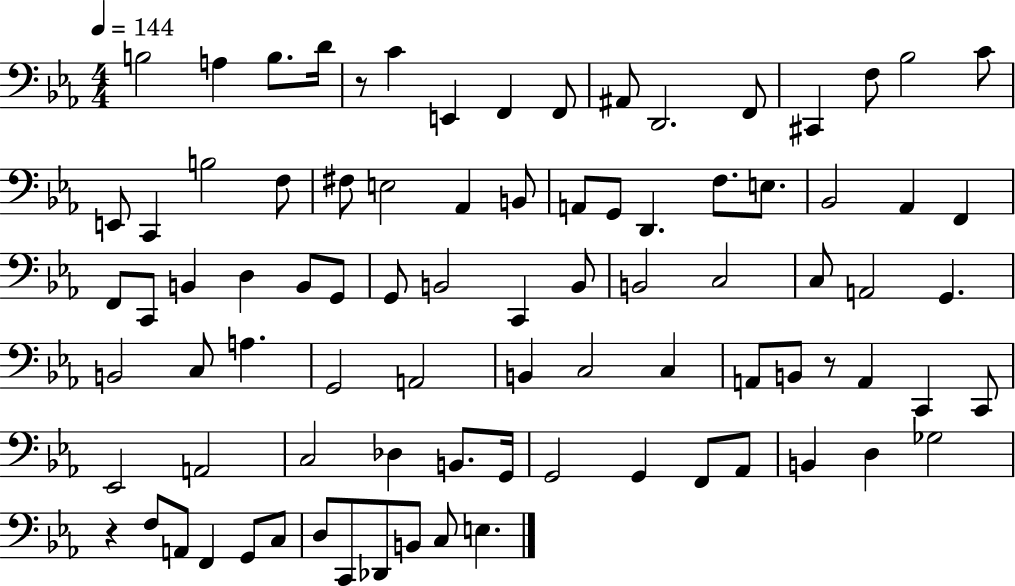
B3/h A3/q B3/e. D4/s R/e C4/q E2/q F2/q F2/e A#2/e D2/h. F2/e C#2/q F3/e Bb3/h C4/e E2/e C2/q B3/h F3/e F#3/e E3/h Ab2/q B2/e A2/e G2/e D2/q. F3/e. E3/e. Bb2/h Ab2/q F2/q F2/e C2/e B2/q D3/q B2/e G2/e G2/e B2/h C2/q B2/e B2/h C3/h C3/e A2/h G2/q. B2/h C3/e A3/q. G2/h A2/h B2/q C3/h C3/q A2/e B2/e R/e A2/q C2/q C2/e Eb2/h A2/h C3/h Db3/q B2/e. G2/s G2/h G2/q F2/e Ab2/e B2/q D3/q Gb3/h R/q F3/e A2/e F2/q G2/e C3/e D3/e C2/e Db2/e B2/e C3/e E3/q.